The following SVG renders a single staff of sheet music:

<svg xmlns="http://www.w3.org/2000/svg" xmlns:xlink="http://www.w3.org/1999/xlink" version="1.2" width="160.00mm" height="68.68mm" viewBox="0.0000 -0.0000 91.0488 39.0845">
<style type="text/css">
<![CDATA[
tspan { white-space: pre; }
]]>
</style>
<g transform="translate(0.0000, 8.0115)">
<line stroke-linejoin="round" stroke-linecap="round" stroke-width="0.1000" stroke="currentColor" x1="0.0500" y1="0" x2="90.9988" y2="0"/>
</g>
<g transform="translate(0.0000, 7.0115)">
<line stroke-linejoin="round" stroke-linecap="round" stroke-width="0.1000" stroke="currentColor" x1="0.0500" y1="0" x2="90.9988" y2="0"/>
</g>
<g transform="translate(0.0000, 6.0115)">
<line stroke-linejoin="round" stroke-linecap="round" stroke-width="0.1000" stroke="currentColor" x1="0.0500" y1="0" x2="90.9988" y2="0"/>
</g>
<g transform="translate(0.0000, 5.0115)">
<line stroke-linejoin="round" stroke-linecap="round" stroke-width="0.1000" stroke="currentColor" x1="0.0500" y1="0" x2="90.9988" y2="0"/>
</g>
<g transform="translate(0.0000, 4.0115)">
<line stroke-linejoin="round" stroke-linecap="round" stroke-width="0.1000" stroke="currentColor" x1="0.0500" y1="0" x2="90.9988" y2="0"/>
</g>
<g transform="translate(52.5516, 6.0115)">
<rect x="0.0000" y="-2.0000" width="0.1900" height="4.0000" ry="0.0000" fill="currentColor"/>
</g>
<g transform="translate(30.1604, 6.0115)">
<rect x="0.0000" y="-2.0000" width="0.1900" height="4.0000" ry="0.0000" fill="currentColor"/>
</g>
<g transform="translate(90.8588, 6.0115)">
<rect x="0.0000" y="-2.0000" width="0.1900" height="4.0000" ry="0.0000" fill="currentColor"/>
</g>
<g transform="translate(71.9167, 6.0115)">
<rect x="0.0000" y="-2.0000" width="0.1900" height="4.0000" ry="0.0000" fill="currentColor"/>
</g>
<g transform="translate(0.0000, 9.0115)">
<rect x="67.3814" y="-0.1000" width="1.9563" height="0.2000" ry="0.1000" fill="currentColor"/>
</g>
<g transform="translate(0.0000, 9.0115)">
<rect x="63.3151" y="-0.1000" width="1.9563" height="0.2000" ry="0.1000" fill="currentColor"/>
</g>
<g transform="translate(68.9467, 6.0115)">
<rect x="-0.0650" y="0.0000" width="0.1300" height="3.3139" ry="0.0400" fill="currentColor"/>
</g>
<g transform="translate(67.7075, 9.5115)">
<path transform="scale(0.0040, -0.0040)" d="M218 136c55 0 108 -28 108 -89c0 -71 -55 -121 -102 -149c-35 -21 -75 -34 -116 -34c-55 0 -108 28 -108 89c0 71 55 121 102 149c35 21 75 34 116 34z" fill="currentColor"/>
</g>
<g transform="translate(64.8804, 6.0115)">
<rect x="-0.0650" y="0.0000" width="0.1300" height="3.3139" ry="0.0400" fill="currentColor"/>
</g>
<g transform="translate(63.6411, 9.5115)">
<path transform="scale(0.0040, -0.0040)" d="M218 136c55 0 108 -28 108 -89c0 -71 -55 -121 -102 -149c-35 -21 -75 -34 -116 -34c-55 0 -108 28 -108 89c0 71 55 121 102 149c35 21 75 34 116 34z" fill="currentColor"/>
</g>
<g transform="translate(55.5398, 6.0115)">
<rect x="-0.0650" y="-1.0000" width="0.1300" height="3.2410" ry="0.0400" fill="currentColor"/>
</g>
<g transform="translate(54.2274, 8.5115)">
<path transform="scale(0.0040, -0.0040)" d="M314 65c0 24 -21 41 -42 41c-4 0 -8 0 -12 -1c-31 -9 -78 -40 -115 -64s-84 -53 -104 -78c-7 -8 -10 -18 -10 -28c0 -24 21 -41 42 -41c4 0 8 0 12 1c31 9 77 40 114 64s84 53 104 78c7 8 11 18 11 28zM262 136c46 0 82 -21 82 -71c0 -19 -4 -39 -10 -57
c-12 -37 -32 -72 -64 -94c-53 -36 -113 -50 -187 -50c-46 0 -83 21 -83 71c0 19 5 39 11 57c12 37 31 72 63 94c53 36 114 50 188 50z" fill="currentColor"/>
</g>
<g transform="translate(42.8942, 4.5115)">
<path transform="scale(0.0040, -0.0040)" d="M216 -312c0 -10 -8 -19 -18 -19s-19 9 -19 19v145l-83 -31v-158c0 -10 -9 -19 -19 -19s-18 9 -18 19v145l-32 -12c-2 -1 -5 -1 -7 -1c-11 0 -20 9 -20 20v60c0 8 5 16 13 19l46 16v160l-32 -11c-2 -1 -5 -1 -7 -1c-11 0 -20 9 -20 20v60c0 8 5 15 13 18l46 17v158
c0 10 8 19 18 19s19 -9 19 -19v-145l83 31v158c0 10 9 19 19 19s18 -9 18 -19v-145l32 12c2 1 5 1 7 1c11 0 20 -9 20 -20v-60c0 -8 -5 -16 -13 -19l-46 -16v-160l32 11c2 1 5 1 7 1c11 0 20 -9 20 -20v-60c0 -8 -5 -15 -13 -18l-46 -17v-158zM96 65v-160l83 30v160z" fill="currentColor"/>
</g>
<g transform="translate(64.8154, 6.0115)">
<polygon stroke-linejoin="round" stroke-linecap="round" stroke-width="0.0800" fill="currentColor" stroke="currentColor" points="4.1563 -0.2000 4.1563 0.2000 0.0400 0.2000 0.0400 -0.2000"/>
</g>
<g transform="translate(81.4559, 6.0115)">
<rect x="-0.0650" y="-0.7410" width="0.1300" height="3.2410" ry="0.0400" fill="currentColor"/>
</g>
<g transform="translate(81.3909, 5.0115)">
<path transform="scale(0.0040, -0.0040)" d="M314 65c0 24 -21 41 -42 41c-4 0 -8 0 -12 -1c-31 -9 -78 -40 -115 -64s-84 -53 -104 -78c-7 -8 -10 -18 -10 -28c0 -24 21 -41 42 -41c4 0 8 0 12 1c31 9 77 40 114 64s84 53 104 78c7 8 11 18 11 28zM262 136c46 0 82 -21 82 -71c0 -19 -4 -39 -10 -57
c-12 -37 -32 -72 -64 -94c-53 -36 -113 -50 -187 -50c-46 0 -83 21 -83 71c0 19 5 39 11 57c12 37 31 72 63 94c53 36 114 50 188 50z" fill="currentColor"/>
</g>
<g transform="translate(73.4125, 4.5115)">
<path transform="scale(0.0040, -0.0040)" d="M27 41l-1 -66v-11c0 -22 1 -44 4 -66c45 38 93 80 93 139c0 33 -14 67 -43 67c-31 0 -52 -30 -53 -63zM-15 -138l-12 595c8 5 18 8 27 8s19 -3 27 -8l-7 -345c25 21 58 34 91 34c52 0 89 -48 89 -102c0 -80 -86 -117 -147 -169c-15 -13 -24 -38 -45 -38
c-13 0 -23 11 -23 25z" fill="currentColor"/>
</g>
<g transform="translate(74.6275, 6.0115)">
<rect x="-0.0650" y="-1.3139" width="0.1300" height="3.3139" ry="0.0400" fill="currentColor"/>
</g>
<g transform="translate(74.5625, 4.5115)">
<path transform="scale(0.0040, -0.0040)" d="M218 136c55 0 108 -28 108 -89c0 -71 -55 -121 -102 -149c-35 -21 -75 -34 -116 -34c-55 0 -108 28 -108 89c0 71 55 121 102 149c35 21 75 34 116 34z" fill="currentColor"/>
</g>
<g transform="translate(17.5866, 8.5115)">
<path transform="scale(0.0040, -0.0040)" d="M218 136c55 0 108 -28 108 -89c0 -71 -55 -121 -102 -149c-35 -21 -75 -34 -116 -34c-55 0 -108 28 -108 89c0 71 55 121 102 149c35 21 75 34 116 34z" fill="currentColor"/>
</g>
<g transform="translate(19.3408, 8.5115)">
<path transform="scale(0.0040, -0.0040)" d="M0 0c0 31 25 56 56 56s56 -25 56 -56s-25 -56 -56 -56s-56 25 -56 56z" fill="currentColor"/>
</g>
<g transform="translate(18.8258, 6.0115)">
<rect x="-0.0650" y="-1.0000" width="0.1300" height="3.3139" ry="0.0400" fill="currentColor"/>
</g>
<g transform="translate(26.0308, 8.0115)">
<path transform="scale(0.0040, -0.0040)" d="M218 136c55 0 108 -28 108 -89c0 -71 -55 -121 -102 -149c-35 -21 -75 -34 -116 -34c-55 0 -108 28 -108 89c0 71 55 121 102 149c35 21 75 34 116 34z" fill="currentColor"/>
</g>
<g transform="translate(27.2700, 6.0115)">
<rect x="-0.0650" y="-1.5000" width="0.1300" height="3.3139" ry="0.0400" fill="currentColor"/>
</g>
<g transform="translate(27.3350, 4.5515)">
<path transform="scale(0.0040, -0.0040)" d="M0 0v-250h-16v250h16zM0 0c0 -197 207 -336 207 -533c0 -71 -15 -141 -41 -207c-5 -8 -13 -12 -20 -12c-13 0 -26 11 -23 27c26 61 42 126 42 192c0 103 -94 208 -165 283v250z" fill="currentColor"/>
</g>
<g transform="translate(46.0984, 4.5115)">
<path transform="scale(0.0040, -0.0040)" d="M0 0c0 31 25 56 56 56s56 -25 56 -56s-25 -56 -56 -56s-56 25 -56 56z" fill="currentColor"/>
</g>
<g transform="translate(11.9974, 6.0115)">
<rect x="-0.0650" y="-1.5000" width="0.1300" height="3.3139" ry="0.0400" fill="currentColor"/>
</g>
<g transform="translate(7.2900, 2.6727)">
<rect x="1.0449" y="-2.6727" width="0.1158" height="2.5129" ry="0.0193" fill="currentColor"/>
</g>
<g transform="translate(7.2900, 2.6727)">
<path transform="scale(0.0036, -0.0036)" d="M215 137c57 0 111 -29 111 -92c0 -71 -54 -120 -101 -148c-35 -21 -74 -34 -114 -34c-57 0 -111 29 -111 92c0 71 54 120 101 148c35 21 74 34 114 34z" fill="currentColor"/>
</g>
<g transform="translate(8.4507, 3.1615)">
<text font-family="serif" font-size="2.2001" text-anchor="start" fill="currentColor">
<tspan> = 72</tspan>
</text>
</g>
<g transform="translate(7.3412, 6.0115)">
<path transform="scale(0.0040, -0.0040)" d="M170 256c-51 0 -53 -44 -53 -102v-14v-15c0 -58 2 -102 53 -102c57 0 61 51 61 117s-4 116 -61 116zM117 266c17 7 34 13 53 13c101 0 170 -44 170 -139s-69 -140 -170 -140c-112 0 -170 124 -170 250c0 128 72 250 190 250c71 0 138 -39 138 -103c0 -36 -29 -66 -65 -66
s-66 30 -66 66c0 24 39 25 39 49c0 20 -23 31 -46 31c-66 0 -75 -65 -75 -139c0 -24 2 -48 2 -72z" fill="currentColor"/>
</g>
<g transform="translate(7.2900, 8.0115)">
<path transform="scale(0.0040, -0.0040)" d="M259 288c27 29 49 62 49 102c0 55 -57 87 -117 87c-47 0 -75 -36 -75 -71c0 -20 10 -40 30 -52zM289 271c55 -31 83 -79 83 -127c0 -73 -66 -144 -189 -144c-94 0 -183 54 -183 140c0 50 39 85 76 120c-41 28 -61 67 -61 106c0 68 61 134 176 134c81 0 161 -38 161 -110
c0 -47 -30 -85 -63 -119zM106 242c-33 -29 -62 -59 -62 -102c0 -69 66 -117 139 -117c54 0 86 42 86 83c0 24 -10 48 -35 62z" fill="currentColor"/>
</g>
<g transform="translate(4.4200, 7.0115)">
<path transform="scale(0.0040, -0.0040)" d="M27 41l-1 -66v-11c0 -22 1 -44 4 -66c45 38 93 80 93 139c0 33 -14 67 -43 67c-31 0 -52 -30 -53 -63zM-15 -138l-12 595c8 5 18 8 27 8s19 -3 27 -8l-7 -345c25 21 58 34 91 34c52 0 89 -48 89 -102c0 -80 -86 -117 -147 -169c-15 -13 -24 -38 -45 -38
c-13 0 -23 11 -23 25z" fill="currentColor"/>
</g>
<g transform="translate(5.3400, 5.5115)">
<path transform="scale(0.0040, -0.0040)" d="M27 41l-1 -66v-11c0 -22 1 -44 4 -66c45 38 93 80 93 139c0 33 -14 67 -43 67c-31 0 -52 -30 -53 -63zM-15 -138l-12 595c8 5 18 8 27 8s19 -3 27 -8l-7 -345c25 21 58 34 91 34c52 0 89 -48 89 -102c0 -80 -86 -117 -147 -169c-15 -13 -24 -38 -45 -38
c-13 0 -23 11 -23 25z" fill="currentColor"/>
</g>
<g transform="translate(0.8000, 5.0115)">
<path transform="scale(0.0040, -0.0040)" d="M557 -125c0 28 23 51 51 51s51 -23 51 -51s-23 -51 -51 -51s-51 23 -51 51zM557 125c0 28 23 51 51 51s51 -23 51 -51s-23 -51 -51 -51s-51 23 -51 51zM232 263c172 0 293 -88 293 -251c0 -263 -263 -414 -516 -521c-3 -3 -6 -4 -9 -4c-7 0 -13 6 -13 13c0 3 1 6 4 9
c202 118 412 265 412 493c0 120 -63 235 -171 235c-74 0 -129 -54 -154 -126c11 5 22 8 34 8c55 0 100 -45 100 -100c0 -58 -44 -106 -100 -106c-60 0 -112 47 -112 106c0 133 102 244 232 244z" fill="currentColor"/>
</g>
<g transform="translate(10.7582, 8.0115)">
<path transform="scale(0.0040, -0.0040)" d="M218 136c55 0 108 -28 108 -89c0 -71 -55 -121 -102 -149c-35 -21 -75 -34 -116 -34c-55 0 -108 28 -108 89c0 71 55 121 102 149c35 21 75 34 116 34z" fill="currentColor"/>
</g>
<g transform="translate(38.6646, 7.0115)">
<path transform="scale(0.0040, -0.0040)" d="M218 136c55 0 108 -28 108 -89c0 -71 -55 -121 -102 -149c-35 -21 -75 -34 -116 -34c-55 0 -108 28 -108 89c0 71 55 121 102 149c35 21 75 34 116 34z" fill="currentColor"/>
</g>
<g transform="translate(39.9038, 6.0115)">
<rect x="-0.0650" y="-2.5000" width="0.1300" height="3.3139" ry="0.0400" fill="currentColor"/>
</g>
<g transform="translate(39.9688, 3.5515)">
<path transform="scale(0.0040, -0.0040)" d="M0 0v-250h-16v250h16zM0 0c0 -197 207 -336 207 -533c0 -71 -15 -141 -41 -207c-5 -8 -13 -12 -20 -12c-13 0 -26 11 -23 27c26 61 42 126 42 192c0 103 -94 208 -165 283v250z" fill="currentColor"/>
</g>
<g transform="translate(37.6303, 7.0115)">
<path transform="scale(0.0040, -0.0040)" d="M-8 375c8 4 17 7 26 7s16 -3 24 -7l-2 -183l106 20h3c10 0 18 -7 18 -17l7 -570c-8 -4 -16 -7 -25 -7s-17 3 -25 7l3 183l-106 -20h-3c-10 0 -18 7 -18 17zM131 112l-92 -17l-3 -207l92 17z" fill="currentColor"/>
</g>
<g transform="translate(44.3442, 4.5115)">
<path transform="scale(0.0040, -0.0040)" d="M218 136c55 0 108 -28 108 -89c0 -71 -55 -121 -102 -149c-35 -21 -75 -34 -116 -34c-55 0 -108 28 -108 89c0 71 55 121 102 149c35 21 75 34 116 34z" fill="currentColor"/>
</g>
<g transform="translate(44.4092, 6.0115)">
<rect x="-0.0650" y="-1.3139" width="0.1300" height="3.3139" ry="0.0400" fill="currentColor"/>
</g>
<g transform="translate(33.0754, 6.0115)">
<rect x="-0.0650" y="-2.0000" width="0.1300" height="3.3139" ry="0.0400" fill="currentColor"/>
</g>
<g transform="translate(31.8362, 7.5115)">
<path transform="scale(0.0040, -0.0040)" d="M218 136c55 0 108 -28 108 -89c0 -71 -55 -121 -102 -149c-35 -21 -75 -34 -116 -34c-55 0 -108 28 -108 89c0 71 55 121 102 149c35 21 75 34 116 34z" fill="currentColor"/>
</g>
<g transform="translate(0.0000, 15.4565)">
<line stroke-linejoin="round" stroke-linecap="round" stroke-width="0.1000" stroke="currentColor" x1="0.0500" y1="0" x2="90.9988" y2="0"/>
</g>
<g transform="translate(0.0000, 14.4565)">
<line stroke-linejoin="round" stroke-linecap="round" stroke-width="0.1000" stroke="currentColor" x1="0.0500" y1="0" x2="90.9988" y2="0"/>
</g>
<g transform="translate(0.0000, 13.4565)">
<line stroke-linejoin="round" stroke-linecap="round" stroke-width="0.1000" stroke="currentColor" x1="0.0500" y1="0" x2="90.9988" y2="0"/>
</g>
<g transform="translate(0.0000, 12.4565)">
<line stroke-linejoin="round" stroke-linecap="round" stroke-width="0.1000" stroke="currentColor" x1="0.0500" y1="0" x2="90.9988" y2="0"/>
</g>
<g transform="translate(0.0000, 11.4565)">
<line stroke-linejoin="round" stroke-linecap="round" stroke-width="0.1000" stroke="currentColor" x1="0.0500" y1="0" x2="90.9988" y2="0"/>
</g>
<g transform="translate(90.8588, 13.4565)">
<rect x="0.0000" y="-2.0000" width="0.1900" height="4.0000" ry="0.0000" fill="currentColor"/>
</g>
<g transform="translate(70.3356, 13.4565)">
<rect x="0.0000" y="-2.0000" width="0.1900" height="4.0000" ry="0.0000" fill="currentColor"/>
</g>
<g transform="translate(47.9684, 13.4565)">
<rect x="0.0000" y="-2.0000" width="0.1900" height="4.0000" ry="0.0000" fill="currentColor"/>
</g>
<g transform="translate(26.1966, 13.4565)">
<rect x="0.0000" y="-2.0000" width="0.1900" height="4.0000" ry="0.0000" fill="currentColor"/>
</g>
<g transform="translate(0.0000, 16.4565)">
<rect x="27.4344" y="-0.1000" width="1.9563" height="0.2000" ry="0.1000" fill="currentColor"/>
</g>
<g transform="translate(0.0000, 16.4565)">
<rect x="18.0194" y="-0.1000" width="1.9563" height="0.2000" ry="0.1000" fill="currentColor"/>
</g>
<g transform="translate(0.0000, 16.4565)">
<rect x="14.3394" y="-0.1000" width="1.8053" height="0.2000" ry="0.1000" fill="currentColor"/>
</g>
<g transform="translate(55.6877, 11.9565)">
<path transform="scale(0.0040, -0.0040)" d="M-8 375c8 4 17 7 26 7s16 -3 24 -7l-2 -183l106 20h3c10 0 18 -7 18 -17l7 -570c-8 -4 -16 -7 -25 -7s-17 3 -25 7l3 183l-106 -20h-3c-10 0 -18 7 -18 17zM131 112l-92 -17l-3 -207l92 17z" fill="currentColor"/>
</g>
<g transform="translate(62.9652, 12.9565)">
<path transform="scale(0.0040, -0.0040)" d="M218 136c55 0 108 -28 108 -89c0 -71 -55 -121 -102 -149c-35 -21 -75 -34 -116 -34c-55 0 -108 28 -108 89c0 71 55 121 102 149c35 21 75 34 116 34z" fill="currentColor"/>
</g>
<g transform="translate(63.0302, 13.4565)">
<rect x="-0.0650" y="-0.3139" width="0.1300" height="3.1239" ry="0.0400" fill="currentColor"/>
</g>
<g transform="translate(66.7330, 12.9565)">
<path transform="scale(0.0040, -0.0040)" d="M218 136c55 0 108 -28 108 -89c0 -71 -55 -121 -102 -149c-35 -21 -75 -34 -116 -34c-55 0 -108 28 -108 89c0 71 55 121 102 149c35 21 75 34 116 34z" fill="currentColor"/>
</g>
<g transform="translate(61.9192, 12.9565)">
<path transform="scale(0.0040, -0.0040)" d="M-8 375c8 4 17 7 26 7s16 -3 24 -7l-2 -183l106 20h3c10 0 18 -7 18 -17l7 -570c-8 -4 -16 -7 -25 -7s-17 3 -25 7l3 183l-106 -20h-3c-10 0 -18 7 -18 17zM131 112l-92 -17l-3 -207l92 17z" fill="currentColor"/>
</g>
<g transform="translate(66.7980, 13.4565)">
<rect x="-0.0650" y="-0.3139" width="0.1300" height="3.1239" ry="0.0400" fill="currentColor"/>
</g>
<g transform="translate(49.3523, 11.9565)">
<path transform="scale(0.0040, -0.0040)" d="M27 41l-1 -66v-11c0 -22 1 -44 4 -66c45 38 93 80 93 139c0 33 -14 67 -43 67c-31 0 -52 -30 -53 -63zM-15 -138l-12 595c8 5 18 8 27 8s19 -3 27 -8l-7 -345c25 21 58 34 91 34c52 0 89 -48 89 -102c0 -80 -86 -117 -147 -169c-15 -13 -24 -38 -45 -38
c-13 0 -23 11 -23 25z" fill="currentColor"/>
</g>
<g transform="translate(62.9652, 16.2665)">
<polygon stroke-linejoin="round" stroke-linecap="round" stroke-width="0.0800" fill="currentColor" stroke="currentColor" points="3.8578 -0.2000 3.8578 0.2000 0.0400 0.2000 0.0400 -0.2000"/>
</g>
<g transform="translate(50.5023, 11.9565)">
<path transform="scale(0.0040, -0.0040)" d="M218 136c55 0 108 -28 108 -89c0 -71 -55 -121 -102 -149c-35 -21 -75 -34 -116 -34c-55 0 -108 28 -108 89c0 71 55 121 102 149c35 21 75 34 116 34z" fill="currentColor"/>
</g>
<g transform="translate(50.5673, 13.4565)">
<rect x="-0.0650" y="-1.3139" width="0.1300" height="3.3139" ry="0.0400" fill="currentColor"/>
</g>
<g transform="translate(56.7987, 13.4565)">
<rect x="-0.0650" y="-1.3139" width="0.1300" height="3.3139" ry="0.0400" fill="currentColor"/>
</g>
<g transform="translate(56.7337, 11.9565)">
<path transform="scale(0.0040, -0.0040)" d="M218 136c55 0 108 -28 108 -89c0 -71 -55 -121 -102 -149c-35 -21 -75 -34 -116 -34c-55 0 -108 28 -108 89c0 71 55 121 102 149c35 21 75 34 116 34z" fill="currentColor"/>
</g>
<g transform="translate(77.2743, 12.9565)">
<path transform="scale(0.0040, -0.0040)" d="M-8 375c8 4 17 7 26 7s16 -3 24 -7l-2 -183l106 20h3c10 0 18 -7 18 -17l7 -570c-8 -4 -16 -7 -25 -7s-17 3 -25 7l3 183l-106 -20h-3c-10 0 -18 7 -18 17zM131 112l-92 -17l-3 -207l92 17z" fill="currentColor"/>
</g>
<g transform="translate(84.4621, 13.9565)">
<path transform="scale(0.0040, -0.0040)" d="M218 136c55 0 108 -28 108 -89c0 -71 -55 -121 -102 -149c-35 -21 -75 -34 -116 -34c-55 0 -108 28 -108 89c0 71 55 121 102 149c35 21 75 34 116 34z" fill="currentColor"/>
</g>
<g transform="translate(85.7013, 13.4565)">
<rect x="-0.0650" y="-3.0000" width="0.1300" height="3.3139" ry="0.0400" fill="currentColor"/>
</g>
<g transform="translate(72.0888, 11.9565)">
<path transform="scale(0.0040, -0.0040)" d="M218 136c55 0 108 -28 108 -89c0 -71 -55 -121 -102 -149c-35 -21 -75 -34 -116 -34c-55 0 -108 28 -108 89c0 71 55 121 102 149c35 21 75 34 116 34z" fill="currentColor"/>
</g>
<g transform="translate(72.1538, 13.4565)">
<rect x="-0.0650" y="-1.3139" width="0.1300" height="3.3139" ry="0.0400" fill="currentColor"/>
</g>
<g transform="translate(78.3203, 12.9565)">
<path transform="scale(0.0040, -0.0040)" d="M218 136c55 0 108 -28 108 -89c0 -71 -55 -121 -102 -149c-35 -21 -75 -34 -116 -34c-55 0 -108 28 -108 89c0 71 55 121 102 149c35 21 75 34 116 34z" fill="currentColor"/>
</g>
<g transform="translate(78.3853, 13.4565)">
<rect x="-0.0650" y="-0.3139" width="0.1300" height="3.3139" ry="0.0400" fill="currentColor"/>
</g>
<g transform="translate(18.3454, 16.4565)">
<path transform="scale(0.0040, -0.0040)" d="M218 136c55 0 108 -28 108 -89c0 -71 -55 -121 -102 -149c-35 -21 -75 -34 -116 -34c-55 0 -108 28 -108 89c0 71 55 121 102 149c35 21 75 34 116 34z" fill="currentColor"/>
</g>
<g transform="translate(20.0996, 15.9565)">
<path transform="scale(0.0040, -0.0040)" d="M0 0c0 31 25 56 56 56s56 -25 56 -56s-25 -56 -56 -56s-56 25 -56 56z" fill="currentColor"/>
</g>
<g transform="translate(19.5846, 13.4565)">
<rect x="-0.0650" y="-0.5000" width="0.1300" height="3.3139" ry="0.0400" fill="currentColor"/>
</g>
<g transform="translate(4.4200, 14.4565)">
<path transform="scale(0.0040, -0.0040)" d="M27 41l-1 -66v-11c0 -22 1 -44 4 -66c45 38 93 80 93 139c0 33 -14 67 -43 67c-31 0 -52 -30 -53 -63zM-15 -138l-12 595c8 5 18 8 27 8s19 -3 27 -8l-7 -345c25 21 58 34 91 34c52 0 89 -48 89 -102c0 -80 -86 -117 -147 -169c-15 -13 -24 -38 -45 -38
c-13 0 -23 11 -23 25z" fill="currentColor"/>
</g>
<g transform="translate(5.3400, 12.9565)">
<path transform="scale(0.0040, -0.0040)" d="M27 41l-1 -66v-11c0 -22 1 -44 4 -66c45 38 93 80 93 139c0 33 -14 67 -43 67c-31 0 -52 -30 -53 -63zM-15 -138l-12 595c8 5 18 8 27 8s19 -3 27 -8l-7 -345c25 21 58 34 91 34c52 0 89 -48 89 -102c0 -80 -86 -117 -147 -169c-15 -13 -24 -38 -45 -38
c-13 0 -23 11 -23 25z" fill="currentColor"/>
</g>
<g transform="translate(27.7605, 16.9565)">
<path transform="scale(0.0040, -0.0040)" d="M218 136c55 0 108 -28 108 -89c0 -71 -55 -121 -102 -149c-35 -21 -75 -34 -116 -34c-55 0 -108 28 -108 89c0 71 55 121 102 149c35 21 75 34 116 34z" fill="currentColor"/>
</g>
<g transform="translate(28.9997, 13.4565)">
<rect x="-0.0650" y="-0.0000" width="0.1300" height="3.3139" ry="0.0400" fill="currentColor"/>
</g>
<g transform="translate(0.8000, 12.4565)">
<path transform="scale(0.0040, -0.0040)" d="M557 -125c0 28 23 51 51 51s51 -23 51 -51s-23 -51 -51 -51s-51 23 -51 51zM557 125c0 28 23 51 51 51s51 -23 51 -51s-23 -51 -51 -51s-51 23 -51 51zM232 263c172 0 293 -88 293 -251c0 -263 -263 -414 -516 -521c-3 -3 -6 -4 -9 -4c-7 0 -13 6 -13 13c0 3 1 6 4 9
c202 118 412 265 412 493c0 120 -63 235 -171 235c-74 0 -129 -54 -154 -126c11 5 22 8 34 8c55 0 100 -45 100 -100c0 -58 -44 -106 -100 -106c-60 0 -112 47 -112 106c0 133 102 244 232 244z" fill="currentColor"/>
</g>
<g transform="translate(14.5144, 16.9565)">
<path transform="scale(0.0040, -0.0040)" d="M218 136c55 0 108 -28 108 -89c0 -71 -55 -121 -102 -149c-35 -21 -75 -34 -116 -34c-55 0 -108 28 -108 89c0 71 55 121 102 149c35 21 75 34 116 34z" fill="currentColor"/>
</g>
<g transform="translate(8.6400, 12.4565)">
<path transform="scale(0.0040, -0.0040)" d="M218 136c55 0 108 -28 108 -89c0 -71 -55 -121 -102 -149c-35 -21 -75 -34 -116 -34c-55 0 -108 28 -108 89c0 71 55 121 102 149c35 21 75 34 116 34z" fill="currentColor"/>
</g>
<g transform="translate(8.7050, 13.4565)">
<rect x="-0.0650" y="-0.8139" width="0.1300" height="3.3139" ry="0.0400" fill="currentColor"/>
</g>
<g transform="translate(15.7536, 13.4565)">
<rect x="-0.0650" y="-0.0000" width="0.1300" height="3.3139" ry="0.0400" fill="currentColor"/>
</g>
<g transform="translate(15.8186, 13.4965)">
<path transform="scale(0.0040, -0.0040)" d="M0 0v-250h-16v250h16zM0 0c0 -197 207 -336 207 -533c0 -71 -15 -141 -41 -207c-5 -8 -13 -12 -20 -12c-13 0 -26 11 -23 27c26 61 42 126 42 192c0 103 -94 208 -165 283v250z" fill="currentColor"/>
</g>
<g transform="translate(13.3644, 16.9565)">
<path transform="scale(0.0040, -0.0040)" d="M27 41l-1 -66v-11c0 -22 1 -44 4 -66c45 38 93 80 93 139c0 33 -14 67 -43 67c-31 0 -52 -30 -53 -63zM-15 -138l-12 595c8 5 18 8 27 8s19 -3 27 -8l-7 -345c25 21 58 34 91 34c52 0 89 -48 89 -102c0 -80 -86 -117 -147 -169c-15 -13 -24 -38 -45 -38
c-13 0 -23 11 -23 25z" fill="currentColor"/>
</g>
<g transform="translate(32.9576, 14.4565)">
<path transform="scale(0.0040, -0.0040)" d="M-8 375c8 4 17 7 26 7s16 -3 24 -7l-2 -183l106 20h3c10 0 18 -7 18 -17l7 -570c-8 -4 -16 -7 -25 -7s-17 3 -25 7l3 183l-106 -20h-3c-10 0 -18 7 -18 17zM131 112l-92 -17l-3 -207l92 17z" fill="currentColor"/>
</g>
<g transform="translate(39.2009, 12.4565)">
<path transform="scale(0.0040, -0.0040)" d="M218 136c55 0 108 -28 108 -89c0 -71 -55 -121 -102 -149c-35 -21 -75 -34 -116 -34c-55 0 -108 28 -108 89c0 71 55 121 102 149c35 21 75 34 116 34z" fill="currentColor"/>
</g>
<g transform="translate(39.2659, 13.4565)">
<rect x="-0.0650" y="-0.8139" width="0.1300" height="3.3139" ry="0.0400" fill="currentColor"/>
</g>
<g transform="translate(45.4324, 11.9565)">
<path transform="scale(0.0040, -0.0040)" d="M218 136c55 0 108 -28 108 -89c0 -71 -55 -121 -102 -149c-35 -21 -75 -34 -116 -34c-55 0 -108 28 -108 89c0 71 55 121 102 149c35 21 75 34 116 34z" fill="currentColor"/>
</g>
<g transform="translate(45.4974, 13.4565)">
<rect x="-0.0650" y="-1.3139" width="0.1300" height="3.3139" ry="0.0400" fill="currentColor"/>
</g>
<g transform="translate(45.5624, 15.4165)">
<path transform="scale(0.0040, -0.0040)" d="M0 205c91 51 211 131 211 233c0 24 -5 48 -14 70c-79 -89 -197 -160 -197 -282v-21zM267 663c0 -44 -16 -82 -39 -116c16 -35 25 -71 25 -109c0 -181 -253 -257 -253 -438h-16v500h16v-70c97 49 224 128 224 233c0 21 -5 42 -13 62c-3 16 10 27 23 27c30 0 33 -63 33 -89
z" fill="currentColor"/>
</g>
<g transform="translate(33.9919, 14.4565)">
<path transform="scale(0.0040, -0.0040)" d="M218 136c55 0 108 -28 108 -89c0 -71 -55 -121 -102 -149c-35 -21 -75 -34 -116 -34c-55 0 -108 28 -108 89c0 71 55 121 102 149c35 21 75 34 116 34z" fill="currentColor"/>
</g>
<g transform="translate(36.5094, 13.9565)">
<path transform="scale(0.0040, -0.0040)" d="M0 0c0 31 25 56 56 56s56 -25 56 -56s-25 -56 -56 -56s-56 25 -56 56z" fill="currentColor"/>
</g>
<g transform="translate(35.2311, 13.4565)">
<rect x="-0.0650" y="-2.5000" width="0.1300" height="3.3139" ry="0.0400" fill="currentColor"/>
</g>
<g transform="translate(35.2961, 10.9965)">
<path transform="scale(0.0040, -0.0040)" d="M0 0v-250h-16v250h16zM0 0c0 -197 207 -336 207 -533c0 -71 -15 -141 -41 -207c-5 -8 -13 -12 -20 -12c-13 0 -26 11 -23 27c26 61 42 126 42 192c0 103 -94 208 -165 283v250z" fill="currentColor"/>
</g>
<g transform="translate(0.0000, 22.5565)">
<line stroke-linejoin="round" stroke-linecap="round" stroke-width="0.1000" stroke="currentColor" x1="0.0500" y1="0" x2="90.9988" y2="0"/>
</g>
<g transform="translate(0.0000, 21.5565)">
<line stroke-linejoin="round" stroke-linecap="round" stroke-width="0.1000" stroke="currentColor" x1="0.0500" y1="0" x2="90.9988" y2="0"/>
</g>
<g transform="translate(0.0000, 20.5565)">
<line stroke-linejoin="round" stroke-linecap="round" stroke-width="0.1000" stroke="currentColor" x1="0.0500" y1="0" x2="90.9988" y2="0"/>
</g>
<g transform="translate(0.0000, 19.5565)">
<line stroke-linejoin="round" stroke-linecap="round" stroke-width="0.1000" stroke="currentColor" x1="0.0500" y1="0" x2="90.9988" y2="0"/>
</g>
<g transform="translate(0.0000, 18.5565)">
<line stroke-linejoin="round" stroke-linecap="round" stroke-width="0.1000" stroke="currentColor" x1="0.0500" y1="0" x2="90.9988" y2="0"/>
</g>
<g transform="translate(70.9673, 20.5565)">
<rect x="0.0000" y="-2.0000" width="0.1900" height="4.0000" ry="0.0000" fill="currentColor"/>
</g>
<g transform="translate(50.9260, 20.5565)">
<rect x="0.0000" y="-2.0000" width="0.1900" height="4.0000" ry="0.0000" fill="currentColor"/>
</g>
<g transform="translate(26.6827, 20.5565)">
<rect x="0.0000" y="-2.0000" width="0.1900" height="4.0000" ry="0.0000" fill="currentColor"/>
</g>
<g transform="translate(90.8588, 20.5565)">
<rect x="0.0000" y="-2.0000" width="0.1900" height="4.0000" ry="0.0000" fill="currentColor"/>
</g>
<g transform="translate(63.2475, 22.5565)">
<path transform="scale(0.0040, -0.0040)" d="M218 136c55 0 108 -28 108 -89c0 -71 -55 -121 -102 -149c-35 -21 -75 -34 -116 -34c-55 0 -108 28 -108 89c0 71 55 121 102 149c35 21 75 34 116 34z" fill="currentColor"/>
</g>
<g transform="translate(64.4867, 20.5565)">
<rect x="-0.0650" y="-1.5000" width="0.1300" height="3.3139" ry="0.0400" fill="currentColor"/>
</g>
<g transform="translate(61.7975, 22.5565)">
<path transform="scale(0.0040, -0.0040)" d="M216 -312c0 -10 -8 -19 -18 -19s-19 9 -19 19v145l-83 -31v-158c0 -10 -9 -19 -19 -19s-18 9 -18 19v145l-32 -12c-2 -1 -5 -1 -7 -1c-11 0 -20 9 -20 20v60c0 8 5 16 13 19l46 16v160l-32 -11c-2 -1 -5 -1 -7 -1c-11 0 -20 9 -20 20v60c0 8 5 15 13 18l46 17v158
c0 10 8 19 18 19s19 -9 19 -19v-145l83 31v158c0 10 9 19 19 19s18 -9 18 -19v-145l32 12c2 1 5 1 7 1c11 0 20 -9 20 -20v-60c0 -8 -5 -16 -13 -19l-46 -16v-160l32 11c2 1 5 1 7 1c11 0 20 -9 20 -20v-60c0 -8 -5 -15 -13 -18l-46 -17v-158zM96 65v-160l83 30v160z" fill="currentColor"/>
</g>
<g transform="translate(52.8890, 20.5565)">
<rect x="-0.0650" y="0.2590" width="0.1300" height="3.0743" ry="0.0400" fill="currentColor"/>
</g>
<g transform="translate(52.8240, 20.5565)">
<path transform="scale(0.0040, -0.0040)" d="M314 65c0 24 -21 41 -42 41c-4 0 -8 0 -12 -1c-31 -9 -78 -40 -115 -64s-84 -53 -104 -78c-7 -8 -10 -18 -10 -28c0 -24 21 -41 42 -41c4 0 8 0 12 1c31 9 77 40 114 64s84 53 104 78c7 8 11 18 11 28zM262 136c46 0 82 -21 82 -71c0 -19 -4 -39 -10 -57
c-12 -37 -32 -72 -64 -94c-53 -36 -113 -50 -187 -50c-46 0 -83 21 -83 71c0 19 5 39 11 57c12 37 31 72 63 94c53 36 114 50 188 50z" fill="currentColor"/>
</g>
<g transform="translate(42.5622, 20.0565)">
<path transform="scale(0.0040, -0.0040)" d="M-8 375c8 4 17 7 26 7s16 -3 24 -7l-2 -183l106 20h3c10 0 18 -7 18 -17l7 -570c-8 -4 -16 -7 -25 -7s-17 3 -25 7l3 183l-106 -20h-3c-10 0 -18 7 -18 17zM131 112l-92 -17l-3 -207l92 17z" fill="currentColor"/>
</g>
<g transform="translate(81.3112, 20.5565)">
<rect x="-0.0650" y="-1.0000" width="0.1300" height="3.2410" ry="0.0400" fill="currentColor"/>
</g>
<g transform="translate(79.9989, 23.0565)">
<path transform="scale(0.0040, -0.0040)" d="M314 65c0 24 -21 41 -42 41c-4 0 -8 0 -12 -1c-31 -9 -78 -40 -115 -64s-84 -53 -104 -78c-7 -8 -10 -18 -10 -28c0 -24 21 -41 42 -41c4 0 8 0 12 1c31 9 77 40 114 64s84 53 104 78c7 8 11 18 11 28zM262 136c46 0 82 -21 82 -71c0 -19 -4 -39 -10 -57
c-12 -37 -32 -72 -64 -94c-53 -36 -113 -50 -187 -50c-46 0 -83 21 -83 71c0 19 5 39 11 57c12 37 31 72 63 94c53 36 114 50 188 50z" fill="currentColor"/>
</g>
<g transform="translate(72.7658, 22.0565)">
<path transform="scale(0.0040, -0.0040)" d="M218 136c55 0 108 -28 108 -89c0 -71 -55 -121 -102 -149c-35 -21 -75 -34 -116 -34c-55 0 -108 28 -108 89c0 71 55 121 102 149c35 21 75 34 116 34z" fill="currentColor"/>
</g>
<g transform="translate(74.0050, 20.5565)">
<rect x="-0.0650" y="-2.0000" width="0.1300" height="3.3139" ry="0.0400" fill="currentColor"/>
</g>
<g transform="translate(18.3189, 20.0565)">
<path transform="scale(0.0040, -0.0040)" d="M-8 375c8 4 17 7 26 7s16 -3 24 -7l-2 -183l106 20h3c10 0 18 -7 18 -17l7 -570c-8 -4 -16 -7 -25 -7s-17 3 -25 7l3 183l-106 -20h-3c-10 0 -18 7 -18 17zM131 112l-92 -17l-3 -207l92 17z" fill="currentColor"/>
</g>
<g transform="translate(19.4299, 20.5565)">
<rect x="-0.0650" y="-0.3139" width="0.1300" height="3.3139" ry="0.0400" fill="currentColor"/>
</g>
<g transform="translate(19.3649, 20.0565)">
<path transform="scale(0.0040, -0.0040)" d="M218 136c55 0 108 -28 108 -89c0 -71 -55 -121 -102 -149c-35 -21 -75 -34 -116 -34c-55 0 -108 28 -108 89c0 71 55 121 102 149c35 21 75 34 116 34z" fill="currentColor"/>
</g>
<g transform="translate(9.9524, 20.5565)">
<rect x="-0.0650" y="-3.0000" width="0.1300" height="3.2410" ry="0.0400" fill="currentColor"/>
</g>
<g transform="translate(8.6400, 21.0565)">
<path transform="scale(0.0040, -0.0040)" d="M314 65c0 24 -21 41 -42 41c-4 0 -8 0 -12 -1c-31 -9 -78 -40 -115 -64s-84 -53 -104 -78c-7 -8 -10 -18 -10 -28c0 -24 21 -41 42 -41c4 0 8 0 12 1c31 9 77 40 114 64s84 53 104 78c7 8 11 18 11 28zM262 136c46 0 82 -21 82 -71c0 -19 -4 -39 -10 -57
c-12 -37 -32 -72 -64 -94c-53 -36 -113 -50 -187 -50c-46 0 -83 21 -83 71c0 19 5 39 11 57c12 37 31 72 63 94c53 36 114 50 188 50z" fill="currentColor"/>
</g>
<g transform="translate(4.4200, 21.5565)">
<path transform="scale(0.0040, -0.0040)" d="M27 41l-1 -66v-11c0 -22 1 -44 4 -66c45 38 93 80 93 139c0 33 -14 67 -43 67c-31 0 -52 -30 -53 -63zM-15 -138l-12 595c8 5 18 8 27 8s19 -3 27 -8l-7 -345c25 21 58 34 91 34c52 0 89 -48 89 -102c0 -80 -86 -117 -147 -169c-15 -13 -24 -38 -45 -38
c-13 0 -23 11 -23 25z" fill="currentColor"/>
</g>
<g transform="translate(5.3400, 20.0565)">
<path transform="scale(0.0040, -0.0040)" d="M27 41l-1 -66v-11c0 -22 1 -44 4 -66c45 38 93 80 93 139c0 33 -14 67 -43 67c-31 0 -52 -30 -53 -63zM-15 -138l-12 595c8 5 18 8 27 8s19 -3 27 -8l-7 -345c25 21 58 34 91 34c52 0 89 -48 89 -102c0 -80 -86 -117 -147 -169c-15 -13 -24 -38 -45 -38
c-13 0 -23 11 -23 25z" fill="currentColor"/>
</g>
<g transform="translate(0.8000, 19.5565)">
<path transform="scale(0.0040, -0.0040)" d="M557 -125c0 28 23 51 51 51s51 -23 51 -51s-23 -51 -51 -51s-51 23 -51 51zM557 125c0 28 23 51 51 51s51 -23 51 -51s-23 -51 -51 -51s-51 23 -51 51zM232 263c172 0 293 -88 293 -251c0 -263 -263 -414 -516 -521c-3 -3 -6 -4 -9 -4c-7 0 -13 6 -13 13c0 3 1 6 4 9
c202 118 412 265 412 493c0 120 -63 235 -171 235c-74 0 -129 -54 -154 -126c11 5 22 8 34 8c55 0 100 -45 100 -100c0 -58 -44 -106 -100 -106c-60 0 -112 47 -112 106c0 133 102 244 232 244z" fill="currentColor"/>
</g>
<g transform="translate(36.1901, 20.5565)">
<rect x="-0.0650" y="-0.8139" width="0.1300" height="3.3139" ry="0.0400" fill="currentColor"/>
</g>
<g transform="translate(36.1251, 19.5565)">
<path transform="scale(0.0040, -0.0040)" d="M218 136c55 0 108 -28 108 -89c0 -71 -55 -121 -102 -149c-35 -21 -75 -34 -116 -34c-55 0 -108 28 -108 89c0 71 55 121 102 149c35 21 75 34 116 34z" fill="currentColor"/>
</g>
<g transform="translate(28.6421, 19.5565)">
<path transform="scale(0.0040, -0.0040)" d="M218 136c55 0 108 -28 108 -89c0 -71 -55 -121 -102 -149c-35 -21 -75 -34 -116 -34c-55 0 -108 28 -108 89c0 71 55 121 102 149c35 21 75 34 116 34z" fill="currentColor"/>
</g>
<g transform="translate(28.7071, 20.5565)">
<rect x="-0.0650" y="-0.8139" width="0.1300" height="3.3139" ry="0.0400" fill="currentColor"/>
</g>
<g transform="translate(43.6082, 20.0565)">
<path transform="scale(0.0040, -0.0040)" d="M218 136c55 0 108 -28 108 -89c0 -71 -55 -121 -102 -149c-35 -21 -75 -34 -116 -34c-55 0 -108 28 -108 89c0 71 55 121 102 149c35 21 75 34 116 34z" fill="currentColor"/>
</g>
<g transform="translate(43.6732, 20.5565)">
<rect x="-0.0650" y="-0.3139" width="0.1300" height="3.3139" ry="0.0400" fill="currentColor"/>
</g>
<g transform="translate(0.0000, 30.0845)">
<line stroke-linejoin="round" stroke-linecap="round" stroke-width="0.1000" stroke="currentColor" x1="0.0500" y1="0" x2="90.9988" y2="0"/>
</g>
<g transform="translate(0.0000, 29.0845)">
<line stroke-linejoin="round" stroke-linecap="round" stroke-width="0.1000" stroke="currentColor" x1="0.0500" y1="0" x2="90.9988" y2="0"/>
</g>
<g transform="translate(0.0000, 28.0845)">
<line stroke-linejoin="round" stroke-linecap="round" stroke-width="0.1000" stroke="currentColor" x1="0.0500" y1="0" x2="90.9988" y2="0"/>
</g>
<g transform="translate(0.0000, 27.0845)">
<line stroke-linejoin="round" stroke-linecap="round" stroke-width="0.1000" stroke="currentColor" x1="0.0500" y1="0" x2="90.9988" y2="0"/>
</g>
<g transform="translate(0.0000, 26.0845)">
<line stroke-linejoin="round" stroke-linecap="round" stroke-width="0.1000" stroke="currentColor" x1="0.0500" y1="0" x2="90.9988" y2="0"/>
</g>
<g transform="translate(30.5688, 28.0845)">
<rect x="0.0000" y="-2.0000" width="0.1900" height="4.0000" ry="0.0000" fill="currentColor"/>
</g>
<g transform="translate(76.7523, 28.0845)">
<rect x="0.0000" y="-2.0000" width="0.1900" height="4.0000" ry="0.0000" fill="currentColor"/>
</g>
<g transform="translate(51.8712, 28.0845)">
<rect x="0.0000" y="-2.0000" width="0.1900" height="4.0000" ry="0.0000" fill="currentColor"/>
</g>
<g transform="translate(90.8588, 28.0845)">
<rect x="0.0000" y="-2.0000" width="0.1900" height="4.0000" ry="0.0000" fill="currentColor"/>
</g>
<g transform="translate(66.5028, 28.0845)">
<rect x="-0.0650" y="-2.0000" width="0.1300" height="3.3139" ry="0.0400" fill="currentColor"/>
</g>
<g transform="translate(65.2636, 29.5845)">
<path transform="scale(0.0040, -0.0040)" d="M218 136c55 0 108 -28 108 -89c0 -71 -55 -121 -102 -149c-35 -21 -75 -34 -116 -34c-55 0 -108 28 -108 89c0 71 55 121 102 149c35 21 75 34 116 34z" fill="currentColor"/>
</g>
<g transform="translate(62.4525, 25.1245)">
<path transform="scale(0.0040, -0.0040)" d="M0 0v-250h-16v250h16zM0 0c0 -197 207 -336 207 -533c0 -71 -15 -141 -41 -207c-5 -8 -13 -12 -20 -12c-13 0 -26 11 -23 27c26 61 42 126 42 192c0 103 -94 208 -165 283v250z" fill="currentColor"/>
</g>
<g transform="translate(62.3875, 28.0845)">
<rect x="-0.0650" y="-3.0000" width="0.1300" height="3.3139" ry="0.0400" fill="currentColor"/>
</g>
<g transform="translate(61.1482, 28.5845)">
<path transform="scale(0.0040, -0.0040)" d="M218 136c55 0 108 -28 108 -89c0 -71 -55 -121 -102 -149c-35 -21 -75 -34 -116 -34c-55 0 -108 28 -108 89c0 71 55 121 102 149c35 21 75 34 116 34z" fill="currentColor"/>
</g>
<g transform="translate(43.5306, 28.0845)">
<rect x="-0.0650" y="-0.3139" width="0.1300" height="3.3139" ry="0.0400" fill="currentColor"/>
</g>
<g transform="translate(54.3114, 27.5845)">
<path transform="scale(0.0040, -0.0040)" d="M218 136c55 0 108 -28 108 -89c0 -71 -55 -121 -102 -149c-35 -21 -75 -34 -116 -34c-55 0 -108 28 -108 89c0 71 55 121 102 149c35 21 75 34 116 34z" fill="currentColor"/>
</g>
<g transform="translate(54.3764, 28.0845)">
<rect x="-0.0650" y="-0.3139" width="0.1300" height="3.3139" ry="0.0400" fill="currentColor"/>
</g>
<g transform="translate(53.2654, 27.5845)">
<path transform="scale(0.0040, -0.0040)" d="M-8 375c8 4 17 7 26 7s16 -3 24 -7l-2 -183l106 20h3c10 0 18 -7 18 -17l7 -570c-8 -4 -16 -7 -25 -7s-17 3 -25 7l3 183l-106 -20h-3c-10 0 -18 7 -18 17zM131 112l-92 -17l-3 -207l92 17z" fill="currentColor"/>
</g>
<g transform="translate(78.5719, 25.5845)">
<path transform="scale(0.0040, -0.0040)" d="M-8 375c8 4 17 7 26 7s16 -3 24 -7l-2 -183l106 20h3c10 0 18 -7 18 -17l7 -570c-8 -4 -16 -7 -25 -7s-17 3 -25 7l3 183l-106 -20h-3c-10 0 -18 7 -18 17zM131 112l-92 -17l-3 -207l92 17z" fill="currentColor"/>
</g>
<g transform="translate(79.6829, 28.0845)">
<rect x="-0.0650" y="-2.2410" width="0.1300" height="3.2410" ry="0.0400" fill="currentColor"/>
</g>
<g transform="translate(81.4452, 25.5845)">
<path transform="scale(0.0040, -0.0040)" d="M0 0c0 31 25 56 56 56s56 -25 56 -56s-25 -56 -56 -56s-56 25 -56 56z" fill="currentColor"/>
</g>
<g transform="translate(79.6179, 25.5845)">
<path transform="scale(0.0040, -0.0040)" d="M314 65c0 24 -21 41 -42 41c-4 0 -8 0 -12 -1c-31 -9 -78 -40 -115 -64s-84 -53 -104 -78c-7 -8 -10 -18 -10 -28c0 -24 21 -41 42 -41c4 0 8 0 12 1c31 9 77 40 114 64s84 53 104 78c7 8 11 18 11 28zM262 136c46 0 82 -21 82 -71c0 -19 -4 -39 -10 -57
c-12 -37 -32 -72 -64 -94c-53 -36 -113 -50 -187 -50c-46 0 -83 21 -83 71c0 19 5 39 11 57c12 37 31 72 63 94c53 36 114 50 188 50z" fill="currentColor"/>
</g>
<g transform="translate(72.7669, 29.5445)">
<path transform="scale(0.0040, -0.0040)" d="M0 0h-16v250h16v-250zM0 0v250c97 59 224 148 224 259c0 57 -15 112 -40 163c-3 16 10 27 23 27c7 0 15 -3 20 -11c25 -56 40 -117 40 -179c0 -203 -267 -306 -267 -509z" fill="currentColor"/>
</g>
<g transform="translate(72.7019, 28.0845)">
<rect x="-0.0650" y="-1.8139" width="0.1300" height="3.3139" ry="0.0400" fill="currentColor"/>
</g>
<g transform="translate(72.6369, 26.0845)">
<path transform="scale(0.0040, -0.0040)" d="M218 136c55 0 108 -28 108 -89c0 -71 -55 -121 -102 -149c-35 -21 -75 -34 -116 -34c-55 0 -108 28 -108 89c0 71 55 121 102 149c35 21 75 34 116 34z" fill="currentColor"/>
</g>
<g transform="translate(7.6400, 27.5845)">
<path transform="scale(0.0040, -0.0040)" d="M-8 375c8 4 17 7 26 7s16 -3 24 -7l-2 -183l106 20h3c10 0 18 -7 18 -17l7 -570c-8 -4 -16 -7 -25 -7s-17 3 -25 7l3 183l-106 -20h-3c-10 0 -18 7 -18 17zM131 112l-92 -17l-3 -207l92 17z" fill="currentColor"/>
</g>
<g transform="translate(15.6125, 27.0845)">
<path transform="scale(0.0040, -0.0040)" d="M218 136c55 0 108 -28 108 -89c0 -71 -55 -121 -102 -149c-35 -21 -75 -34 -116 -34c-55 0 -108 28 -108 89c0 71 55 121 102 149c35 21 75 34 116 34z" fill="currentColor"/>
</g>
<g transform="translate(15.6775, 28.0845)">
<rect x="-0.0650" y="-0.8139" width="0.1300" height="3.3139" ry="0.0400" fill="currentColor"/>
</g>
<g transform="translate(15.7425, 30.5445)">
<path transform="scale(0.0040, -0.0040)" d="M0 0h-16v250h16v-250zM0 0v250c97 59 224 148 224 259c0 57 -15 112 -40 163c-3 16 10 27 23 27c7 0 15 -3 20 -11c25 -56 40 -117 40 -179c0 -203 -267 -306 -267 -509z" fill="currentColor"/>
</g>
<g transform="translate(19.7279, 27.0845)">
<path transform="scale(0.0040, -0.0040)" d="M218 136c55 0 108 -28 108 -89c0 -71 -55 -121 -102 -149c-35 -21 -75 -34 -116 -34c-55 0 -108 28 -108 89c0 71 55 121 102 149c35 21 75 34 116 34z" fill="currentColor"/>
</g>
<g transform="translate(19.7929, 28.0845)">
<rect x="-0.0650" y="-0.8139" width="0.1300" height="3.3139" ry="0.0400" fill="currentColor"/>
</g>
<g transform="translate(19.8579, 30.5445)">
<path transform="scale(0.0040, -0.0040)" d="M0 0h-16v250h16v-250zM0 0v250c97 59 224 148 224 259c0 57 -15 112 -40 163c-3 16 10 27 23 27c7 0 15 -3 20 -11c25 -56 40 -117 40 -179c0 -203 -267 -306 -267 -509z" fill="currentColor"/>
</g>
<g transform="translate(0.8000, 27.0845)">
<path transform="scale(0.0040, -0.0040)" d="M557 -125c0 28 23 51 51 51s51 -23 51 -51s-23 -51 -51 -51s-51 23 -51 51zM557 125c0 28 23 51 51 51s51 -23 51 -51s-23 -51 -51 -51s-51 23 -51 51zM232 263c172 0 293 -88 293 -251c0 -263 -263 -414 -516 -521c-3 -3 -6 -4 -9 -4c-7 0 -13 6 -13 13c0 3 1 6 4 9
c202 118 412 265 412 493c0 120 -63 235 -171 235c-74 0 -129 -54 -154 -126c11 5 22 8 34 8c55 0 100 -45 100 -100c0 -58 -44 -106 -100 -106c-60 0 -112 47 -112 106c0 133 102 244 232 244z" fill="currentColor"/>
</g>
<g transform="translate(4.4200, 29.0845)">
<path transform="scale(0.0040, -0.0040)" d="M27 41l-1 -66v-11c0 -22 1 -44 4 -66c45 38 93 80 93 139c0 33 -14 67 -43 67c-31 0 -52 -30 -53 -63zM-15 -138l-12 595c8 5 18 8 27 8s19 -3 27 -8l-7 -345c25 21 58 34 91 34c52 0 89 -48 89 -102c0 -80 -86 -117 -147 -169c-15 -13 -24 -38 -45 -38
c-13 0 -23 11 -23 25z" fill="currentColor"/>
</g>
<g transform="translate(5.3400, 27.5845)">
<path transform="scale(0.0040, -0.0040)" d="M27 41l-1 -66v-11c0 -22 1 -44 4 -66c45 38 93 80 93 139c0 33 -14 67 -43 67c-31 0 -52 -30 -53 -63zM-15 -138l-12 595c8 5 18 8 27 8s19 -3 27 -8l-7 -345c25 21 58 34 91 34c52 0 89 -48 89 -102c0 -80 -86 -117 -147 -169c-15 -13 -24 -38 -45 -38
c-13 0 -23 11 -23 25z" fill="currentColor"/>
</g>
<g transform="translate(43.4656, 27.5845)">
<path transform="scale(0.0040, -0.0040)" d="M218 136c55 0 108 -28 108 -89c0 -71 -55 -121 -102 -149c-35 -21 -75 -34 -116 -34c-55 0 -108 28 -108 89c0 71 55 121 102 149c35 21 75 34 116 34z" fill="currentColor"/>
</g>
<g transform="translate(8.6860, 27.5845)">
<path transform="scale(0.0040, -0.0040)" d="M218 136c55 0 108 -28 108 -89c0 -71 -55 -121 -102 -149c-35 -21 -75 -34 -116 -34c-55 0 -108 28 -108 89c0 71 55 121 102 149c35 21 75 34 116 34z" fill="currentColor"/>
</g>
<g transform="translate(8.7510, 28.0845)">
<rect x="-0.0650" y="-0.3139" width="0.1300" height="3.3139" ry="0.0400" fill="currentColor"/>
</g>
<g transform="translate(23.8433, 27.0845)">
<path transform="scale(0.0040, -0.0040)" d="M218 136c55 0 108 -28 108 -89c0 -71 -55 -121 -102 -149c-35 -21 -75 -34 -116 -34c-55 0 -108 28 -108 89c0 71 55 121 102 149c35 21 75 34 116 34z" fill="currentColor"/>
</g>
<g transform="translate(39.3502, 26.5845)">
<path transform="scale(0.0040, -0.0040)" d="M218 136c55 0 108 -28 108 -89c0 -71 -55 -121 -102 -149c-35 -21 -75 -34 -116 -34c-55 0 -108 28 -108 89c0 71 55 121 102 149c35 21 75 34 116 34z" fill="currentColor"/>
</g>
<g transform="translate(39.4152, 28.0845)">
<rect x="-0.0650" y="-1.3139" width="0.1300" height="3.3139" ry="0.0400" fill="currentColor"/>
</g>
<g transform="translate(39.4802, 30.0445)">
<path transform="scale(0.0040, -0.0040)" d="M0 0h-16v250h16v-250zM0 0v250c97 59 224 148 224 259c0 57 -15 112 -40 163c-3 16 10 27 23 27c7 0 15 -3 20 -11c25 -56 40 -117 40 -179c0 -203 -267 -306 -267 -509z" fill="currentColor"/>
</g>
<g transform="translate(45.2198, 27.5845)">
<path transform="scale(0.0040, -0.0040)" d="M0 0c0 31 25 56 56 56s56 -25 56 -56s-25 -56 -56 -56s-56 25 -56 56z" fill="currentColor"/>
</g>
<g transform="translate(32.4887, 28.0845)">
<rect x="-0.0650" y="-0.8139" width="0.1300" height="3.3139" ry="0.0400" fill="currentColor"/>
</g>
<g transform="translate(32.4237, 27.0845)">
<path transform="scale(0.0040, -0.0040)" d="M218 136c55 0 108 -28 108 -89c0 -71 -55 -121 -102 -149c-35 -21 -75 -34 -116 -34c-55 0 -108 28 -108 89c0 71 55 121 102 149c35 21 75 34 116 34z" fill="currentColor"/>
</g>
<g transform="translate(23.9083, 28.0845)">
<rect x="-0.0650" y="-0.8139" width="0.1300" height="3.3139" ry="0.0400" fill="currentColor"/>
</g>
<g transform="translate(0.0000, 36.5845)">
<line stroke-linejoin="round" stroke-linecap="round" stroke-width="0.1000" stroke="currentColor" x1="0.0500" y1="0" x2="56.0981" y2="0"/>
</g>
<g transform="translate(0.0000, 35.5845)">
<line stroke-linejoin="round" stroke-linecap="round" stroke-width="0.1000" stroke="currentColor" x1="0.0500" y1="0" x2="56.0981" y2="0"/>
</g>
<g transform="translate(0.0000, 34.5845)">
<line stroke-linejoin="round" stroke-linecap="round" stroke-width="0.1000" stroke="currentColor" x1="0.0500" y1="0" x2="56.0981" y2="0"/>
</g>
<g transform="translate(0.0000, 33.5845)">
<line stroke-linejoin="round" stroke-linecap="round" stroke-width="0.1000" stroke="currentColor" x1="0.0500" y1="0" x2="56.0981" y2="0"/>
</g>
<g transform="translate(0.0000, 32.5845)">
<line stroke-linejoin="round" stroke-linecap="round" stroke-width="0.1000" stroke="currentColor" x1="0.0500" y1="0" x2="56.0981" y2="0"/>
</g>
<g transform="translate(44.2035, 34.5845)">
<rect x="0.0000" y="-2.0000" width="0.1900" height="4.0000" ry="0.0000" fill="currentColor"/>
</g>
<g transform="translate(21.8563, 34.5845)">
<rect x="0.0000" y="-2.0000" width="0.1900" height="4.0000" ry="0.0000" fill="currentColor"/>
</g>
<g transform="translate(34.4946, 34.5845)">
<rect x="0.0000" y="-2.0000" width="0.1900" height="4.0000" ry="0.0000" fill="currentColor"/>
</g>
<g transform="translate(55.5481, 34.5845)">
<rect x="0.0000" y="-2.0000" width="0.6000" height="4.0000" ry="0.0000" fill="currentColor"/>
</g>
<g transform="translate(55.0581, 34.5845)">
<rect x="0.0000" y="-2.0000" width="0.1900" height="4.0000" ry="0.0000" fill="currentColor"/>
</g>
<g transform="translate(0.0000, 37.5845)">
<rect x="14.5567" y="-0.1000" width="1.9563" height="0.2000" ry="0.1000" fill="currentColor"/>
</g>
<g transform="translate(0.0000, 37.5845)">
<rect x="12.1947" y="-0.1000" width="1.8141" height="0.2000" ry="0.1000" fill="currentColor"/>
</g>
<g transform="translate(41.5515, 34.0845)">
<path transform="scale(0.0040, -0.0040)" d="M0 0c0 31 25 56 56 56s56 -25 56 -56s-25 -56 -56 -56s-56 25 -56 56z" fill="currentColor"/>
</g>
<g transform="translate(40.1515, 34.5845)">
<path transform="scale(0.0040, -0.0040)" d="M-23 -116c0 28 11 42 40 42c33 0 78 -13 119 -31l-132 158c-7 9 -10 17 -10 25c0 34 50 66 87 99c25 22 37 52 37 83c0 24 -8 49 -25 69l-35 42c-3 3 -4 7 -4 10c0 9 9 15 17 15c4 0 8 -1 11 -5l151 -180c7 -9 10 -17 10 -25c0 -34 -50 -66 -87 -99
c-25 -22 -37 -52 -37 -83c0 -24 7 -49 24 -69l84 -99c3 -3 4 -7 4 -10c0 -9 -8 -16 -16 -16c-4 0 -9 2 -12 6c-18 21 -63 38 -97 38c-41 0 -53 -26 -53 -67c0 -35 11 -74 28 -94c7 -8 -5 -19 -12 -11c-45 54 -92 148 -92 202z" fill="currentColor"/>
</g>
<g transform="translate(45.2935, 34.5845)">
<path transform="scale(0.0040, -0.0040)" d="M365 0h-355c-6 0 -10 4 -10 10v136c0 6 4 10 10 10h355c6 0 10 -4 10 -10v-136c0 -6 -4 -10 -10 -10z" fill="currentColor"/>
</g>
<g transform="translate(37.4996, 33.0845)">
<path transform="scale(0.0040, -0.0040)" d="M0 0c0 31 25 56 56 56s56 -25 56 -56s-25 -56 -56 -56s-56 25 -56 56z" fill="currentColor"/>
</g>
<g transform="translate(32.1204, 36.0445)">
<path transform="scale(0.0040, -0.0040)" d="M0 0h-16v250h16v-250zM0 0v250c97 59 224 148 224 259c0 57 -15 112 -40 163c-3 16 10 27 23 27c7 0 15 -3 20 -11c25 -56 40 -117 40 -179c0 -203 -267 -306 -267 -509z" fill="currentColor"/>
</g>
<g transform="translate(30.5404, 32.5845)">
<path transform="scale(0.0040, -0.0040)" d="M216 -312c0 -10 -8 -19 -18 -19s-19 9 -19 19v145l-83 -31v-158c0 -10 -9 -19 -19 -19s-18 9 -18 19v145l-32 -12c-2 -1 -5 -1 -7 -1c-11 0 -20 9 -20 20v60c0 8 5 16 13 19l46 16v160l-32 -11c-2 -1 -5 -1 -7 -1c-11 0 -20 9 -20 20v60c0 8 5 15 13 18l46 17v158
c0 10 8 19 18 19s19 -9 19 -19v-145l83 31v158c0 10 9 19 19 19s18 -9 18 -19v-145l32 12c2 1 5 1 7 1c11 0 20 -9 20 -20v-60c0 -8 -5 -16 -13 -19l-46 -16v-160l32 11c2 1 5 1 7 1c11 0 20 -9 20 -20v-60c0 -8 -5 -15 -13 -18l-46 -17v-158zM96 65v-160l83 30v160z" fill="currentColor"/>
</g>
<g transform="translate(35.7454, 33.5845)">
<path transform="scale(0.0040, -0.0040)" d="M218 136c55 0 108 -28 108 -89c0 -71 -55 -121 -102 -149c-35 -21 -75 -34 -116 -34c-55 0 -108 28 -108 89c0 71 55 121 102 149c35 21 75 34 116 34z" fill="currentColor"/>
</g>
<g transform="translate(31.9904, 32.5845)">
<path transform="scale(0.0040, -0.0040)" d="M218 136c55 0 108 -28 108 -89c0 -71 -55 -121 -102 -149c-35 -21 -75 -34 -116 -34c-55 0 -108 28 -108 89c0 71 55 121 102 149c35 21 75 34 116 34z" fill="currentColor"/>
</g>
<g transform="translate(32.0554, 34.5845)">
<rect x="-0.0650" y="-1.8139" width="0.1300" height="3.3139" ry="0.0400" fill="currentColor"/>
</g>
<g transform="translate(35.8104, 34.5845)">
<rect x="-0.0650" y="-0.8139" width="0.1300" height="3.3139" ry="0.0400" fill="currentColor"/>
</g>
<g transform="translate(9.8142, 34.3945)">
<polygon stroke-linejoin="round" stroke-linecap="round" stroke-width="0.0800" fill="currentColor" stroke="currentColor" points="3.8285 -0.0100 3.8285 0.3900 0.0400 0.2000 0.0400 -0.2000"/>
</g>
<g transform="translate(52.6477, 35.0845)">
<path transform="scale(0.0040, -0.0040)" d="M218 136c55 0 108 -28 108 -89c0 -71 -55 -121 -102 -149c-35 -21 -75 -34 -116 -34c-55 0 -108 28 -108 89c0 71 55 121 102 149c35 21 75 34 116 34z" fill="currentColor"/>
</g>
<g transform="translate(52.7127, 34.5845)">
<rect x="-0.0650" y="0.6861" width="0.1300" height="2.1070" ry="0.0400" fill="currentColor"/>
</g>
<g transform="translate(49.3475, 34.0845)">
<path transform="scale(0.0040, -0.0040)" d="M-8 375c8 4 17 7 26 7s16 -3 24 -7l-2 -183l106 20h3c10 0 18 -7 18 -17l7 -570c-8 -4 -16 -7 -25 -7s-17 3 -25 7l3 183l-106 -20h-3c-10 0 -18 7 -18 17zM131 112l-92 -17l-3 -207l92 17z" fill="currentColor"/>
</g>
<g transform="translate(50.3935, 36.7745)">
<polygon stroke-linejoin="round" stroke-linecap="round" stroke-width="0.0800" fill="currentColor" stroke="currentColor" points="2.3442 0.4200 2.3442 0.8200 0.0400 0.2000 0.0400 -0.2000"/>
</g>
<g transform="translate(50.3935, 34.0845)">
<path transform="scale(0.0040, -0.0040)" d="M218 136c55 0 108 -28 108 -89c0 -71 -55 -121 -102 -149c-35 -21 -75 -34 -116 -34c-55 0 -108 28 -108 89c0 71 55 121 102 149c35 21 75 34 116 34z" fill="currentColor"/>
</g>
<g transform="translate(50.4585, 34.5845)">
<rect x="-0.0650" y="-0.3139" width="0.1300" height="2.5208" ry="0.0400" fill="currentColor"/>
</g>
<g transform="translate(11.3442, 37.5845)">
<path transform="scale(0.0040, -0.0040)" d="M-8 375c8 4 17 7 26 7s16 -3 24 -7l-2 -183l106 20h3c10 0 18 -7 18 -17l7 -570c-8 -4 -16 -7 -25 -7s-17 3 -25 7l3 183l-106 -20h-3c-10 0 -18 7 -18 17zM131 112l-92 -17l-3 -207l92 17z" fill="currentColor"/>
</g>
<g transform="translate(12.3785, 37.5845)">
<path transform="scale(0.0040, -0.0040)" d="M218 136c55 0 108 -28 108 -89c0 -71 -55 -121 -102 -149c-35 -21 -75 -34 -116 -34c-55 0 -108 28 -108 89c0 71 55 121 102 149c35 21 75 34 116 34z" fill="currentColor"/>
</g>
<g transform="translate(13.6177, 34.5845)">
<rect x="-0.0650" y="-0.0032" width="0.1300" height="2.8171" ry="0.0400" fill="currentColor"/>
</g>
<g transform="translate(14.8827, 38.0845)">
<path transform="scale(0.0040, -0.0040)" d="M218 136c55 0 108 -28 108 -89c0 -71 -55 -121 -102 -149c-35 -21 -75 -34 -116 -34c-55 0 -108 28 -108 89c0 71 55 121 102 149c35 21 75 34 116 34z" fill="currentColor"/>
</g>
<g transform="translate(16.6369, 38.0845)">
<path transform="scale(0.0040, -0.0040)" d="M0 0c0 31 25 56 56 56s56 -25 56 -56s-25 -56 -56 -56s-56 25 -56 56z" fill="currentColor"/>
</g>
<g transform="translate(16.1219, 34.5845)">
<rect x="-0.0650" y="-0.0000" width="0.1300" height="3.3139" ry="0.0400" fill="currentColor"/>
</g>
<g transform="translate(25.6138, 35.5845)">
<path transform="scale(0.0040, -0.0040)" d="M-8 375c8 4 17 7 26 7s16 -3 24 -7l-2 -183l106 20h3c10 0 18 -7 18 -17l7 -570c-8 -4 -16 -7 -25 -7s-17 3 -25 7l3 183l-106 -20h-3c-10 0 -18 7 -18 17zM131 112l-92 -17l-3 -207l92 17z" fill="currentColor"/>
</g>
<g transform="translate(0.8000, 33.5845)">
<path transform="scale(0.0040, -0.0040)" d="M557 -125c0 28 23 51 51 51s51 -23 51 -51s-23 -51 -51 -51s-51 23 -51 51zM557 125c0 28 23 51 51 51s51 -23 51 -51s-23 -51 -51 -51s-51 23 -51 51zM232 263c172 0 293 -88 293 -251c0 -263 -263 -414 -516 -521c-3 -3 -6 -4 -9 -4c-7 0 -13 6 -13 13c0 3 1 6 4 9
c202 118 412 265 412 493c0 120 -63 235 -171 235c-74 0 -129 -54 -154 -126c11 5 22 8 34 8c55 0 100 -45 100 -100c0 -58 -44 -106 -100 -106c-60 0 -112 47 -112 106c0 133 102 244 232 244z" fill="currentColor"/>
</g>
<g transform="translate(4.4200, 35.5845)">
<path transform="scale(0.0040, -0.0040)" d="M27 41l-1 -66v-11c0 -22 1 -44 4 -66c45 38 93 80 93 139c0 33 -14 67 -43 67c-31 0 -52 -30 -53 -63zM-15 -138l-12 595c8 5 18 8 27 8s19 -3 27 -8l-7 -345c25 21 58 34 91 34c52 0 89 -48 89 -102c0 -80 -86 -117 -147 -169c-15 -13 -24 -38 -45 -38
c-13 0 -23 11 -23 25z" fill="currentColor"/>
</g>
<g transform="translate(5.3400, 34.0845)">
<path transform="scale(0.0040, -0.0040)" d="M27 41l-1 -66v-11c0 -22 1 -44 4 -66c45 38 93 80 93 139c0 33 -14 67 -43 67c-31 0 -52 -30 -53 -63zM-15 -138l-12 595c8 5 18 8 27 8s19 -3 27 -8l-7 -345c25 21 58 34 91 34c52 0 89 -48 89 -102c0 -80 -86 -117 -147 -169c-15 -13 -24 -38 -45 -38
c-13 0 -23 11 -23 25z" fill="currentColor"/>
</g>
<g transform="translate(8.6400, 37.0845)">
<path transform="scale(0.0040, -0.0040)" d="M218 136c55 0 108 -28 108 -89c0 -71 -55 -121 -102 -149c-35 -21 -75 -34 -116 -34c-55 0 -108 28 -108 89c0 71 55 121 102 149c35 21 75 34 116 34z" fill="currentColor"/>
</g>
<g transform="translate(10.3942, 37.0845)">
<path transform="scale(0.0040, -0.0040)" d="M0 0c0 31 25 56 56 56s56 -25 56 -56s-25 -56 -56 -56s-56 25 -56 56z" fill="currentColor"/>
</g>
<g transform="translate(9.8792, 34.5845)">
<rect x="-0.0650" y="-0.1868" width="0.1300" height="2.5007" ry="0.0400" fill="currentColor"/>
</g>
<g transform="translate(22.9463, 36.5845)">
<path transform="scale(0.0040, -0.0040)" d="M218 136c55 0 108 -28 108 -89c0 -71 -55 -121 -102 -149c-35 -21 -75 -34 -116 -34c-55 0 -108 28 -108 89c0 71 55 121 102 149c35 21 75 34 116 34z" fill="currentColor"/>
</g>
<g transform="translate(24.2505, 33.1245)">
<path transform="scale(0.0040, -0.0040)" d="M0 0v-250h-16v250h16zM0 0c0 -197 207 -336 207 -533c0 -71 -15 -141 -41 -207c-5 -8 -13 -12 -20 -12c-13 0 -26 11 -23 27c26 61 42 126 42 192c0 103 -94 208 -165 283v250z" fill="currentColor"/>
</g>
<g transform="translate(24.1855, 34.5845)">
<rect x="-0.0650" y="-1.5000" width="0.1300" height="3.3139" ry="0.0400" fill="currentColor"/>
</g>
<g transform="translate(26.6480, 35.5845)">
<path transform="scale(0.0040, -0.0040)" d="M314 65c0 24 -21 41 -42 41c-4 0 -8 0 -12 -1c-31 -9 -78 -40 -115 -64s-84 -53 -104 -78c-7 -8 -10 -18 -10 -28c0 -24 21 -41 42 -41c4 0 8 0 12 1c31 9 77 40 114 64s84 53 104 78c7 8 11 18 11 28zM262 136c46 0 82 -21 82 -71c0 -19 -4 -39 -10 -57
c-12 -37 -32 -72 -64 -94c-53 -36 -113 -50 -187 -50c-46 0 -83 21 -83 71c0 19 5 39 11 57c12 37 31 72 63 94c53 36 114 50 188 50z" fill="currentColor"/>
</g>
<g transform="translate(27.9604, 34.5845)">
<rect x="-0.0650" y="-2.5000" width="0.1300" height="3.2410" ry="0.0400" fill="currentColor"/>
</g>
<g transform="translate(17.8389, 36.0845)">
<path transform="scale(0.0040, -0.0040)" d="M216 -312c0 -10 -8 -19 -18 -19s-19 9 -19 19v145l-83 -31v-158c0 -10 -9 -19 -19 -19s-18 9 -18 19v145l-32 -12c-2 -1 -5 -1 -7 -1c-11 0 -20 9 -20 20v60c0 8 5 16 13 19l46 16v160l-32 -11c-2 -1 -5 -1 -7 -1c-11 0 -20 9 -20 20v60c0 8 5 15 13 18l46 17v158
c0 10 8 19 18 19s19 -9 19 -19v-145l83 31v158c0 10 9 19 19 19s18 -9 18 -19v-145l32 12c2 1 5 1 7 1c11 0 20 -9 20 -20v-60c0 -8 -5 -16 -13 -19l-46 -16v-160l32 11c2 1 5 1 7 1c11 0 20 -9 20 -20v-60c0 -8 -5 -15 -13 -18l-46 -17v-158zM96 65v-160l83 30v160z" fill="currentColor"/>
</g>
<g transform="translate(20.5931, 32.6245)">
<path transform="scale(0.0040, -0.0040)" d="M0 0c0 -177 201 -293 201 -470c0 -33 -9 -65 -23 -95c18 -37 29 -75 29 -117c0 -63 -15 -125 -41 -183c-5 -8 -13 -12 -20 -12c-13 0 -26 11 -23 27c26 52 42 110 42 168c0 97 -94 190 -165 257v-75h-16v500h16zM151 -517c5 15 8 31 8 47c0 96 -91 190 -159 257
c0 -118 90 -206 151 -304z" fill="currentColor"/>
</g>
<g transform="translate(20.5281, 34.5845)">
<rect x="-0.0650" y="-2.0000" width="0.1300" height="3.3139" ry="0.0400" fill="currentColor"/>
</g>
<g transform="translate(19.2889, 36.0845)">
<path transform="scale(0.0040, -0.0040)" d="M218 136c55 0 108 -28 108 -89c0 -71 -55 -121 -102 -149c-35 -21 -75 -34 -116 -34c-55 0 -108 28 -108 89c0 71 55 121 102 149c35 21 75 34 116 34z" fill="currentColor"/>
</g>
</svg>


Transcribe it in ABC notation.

X:1
T:
M:6/8
L:1/8
Q:1/4=72
K:Bb clef=bass
G,,2 F,,3 G,, | A,,2 =B,, ^G,3 | F,,4 D,, D,, | _G,2 F,4 |
F,2 _D,, E,,3 | D,,2 =B,,3/2 F,2 G,/2 | _G,2 =G,2 =E, =E, | G,2 =E,2 C,2 |
C,4 =E,2 | F,2 F,2 =E,2 | D,4 ^G,,2 | A,,2 F,,4 |
=E,2 F, F, F,2 | F,2 G, E,3 | =E,2 C, A,,2 A, | =B,6 |
F,,3/2 =E,, D,,3 ^A,,/2 | G,, =B,,4 ^A, | F,3 z3 | z4 =E, C, |]